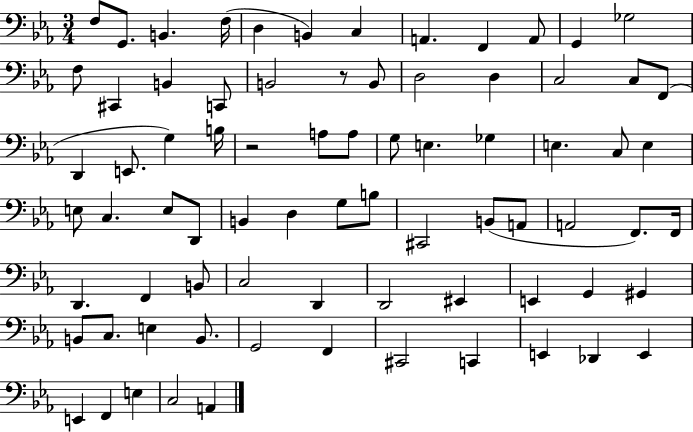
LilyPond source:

{
  \clef bass
  \numericTimeSignature
  \time 3/4
  \key ees \major
  f8 g,8. b,4. f16( | d4 b,4) c4 | a,4. f,4 a,8 | g,4 ges2 | \break f8 cis,4 b,4 c,8 | b,2 r8 b,8 | d2 d4 | c2 c8 f,8( | \break d,4 e,8. g4) b16 | r2 a8 a8 | g8 e4. ges4 | e4. c8 e4 | \break e8 c4. e8 d,8 | b,4 d4 g8 b8 | cis,2 b,8( a,8 | a,2 f,8.) f,16 | \break d,4. f,4 b,8 | c2 d,4 | d,2 eis,4 | e,4 g,4 gis,4 | \break b,8 c8. e4 b,8. | g,2 f,4 | cis,2 c,4 | e,4 des,4 e,4 | \break e,4 f,4 e4 | c2 a,4 | \bar "|."
}